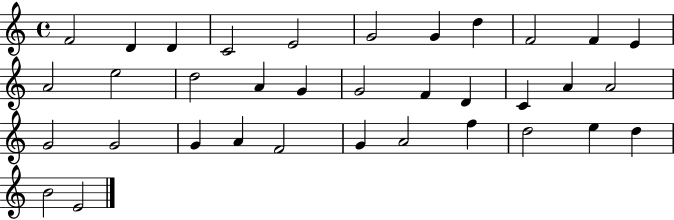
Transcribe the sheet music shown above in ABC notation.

X:1
T:
M:C
L:1/8
K:C
F4 D2 D2 | C4 E4 | G4 G2 d2 | F4 F2 E2 |
A4 e4 | d4 A2 G2 | G4 F2 D2 | C2 A2 A4 |
G4 G4 | G2 A2 F4 | G2 A4 f2 | d4 e2 d2 |
B4 E4 |]